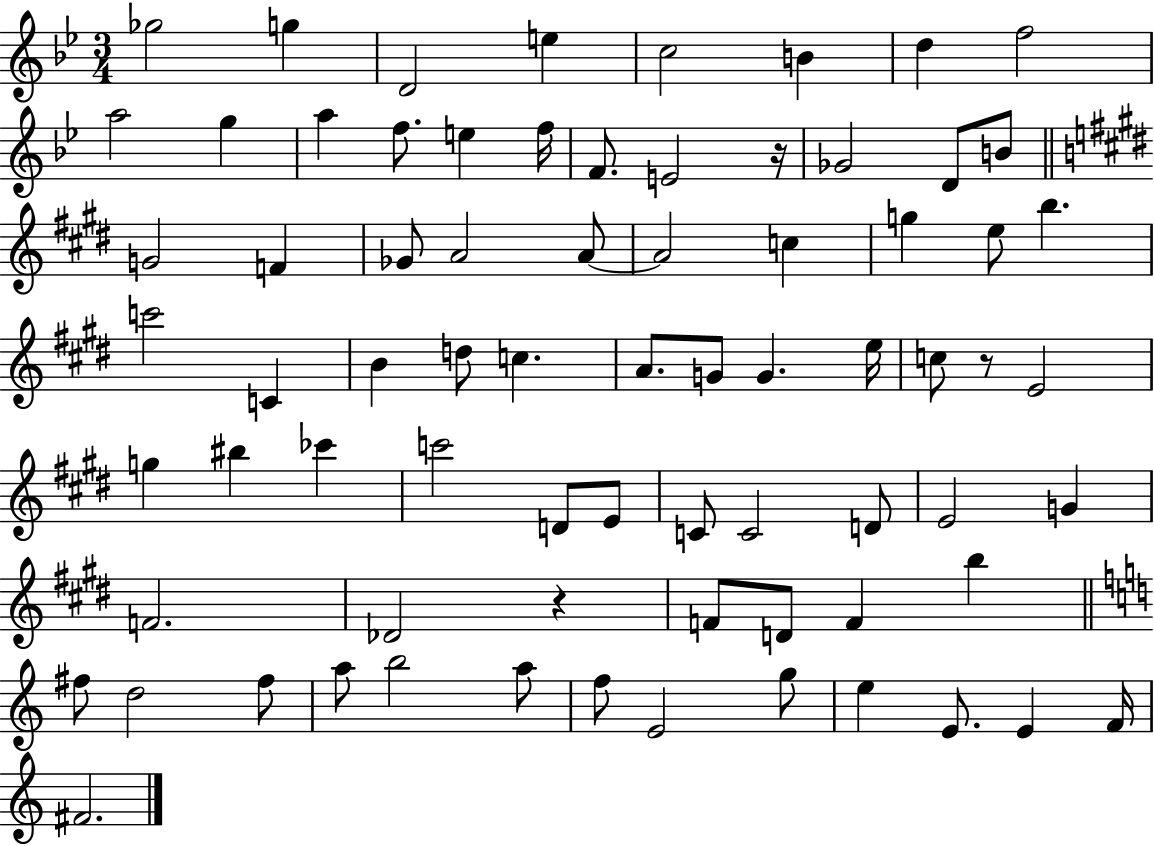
Gb5/h G5/q D4/h E5/q C5/h B4/q D5/q F5/h A5/h G5/q A5/q F5/e. E5/q F5/s F4/e. E4/h R/s Gb4/h D4/e B4/e G4/h F4/q Gb4/e A4/h A4/e A4/h C5/q G5/q E5/e B5/q. C6/h C4/q B4/q D5/e C5/q. A4/e. G4/e G4/q. E5/s C5/e R/e E4/h G5/q B#5/q Cb6/q C6/h D4/e E4/e C4/e C4/h D4/e E4/h G4/q F4/h. Db4/h R/q F4/e D4/e F4/q B5/q F#5/e D5/h F#5/e A5/e B5/h A5/e F5/e E4/h G5/e E5/q E4/e. E4/q F4/s F#4/h.